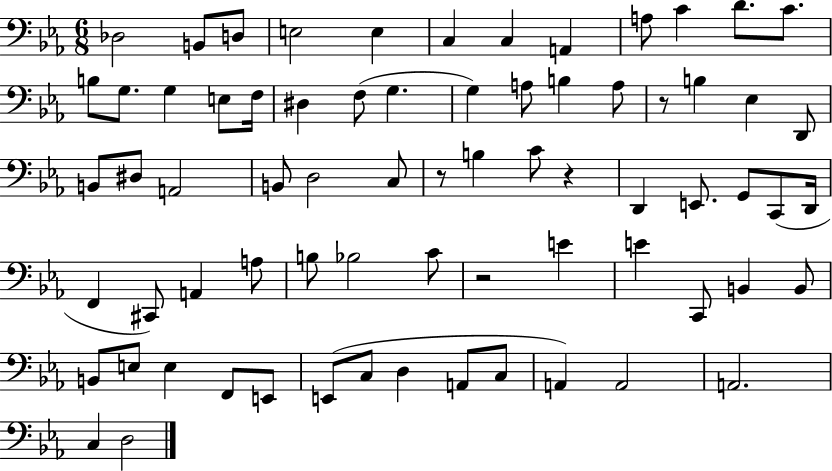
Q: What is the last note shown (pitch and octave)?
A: D3